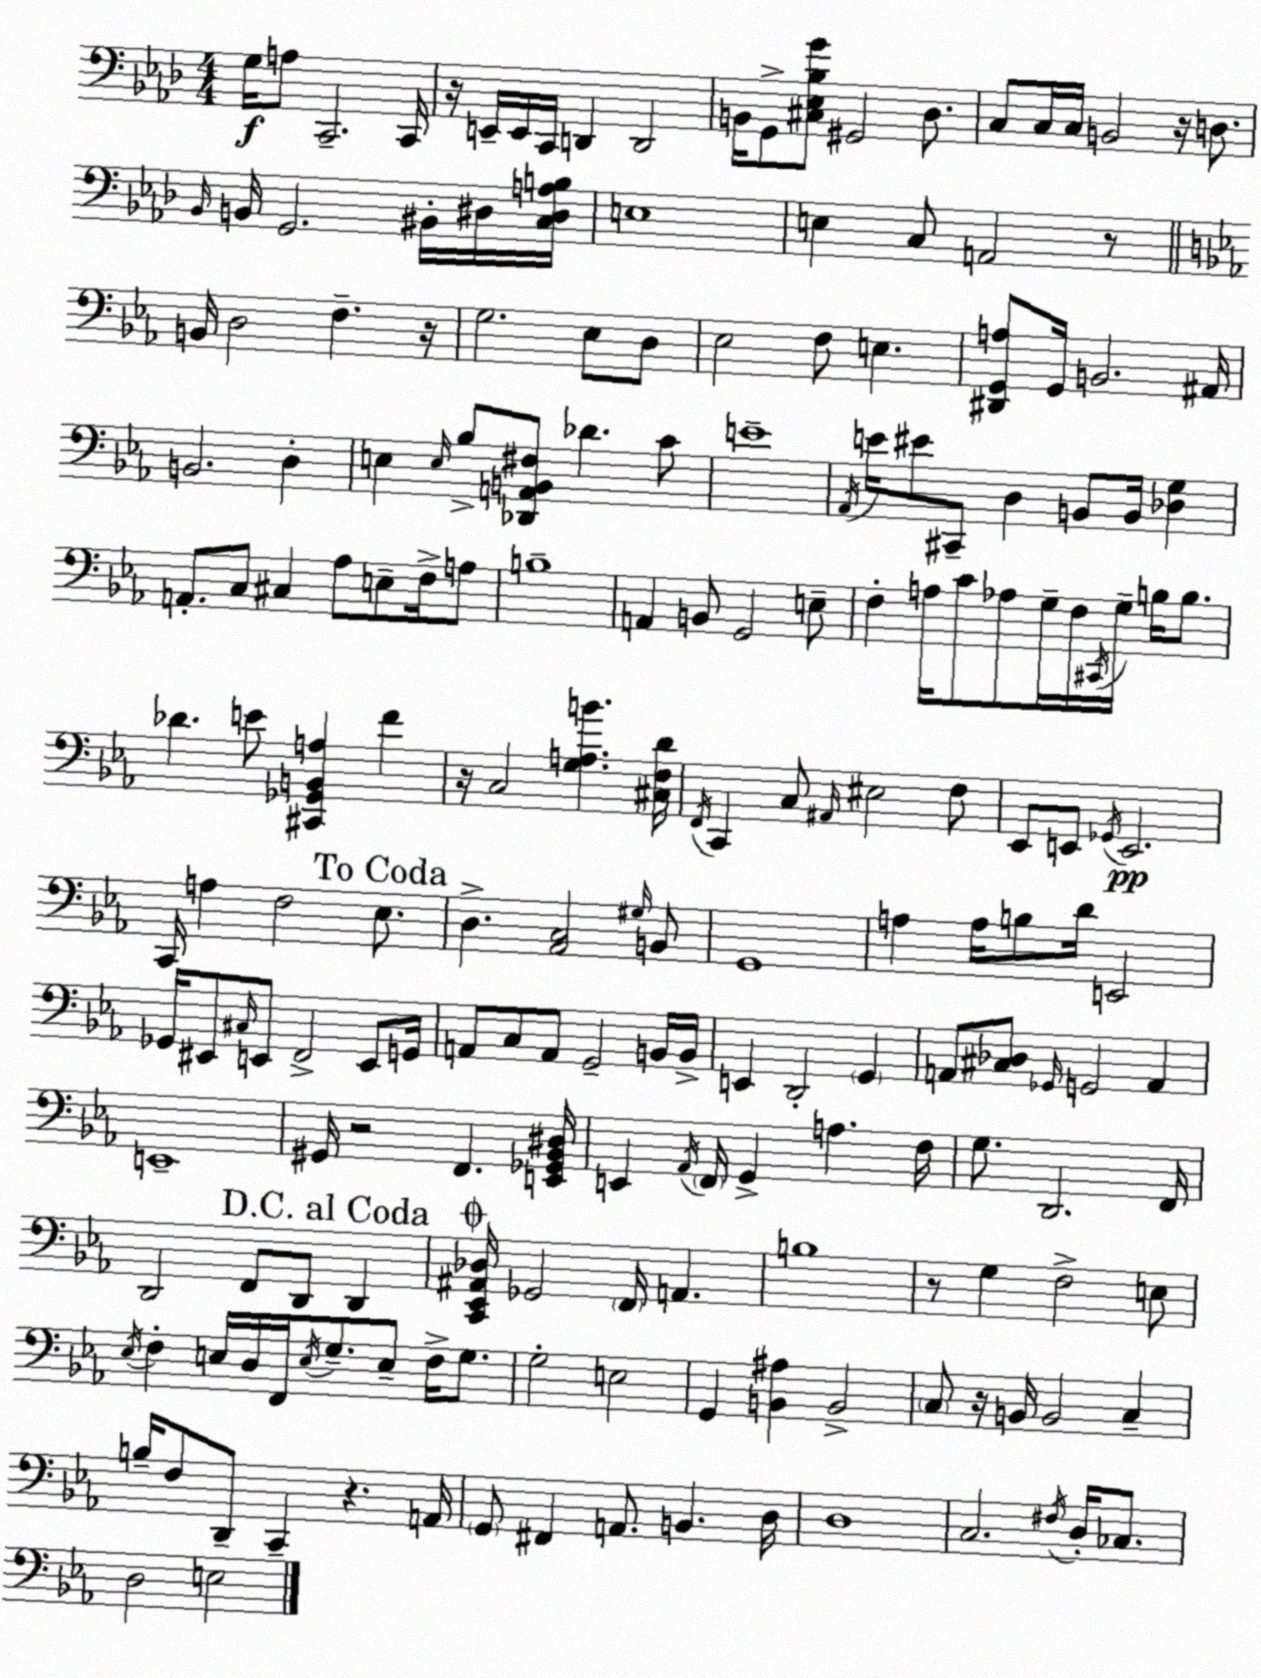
X:1
T:
M:4/4
L:1/8
K:Fm clef=bass
!f!G,/2 =A, !tenuto!C,,6 C,,/2 | z/2 !tenuto!=E,,/2 =E,,/2 C,,/2 =D,,2 =D,,4 | =B,,/2 !accent!G,, [^C,E,_B,G] ^G,,4 D,3/2 | C, C,/2 C,/2 =B,,4 z/2 =D,3/2 |
{B,,/2} =B,,/2 G,,6 .^B,,/2 ^D,/2 [C,^D,=A,=B,]/2 | =E,8 | =E,2 C, =A,,4 z ||
K:Cm clef=bass
=B,,/2 D,4 !tenuto!F,3 z/2 | G,6 E, D, | E,4 F, =E,3 | [^D,,G,,=A,] G,,/2 =B,,6 ^A,,/2 |
=B,,6 .D,2 | =E,2 {=E,/2} !accent!B, [_D,,=A,,=B,,^F,] _D3 C | !tenuto!=E8 | {/A,,/2} =E/2 ^E !tenuto!^C,, D,2 =B,, =B,,/2 [_D,G,]2 |
.=A,,3/2 C, ^C,2 _A, !tenuto!=E, !accent!F,/2 =A, | !tenuto!=B,8 | =A,,2 =B,, G,,4 !tenuto!=E, | .F,2 =A,/2 C _A, !tenuto!G,/2 F,/2 {/^C,,/2} !tenuto!G,/2 =B,/2 =B,3/2 |
_D3 =E [^C,,_G,,=B,,=A,]2 F2 | z/2 C,4 [G,=A,=B]3 [^C,F,D]/2 | {/F,,/2} C,,2 C, {^A,,/2} ^E,4 F, | E,, =E,, {/_G,,/2} !pp!=E,,6 |
C,,/2 =A,2 F,4 E,3/2 "^To Coda"| !accent!D,3 [A,,C,]4 {^G,/2} =B,, | G,,8 | =A,2 =A,/2 =B, D/2 =E,,4 |
_G,,/2 ^E,, {^C,/2} =E,, !accent!F,,4 =E,, =G,,/2 | =A,, C, =A,, !tenuto!G,,4 =B,,/2 !accent!=B,,/2 | =E,,2 .D,,4 G,,2 | =A,, [^C,_D,] {_G,,/2} =G,,4 =A,,2 |
!tenuto!=E,,8 | ^G,,/2 z4 F,,3 [=E,,_G,,B,,^D,]/2 | =E,,2 {/A,,/2} F,,/2 !accent!G,,2 =A,3 F,/2 | G,3/2 D,,6 F,,/2 |
D,,4 F,, D,, D,,2 "^D.C. al Coda"| !coda![C,,E,,^A,,_D,]/2 _G,,4 F,,/2 =A,,3 | =B,8 | z G,2 !accent!F,4 =E, |
{/E,/2} .F,2 =E,/2 D,/2 F,,/2 {/=E,/2} !tenuto!G,3/2 !tenuto!=E, !accent!F,/2 G,3/2 | .G,4 =E,4 | G,,2 [=B,,^A,]2 !accent!=B,,4 | C, z/2 =B,,/2 =B,,4 !tenuto!C,2 |
!tenuto!=B,/2 F, !tenuto!D,, !tenuto!C,,2 z3 =A,,/2 | G,, ^F,,2 =A,,3/2 =B,,3 D,/2 | D,8 | C,6 {/^F,/2} .D,/2 _C,3/2 |
D,4 =E,4 |]